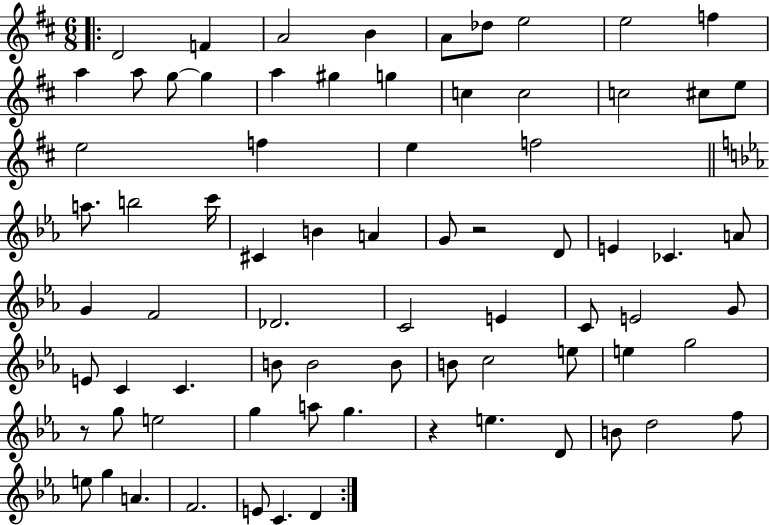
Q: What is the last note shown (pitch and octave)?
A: D4